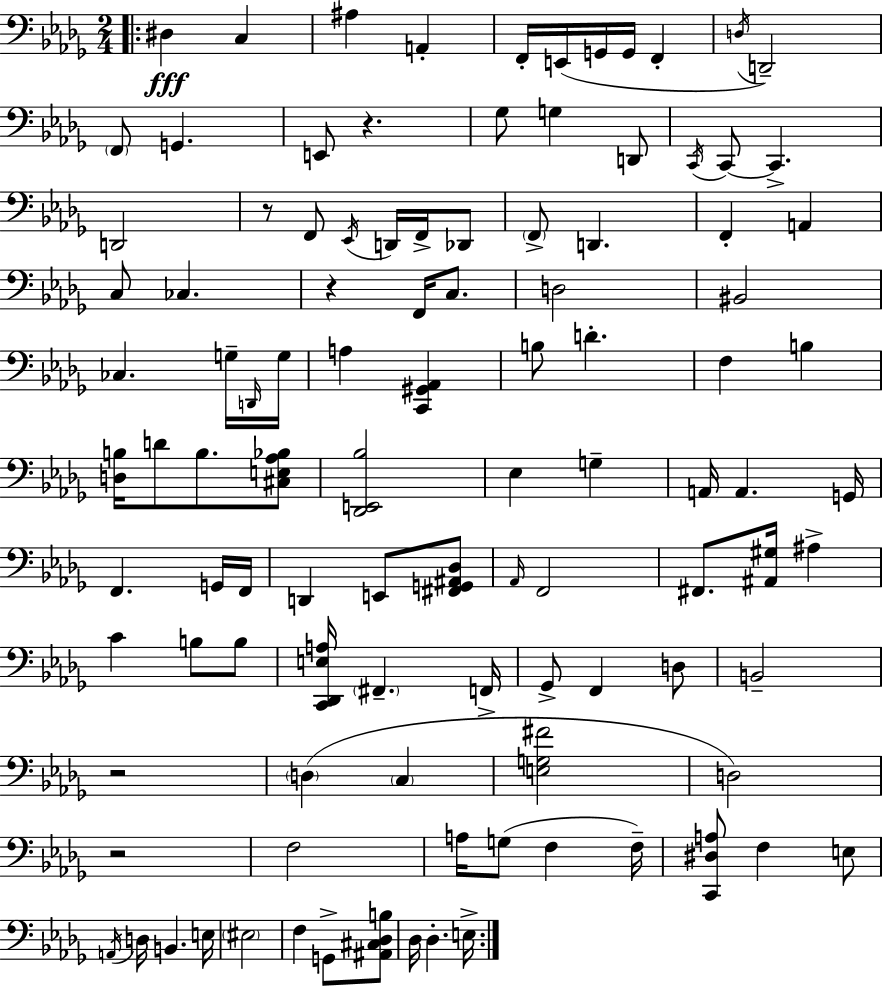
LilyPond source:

{
  \clef bass
  \numericTimeSignature
  \time 2/4
  \key bes \minor
  \repeat volta 2 { \bar ".|:" dis4\fff c4 | ais4 a,4-. | f,16-. e,16( g,16 g,16 f,4-. | \acciaccatura { d16 } d,2--) | \break \parenthesize f,8 g,4. | e,8 r4. | ges8 g4 d,8 | \acciaccatura { c,16 } c,8~ c,4.-> | \break d,2 | r8 f,8 \acciaccatura { ees,16 } d,16 f,16-> des,8 | \parenthesize f,8-> d,4. | f,4-. a,4 | \break c8 ces4. | r4 f,16 c8. | d2 | bis,2 | \break ces4. g16-- \grace { d,16 } g16 | a4 <c, gis, aes,>4 | b8 d'4.-. | f4 b4 | \break <d b>16 d'8 b8. <cis e aes bes>8 | <des, e, bes>2 | ees4 g4-- | a,16 a,4. g,16 | \break f,4. g,16 f,16 | d,4 e,8 <fis, g, ais, des>8 | \grace { aes,16 } f,2 | fis,8. <ais, gis>16 ais4-> | \break c'4 b8 b8 | <c, des, e a>16 \parenthesize fis,4.-- f,16-> | ges,8-> f,4 d8 | b,2-- | \break r2 | \parenthesize d4( \parenthesize c4 | <e g fis'>2 | d2) | \break r2 | f2 | a16 g8( f4 f16--) | <c, dis a>8 f4 e8 | \break \acciaccatura { a,16 } d16 b,4. e16 | \parenthesize eis2 | f4 g,8-> <ais, cis des b>8 | des16 des4.-. e16-> | \break }
}